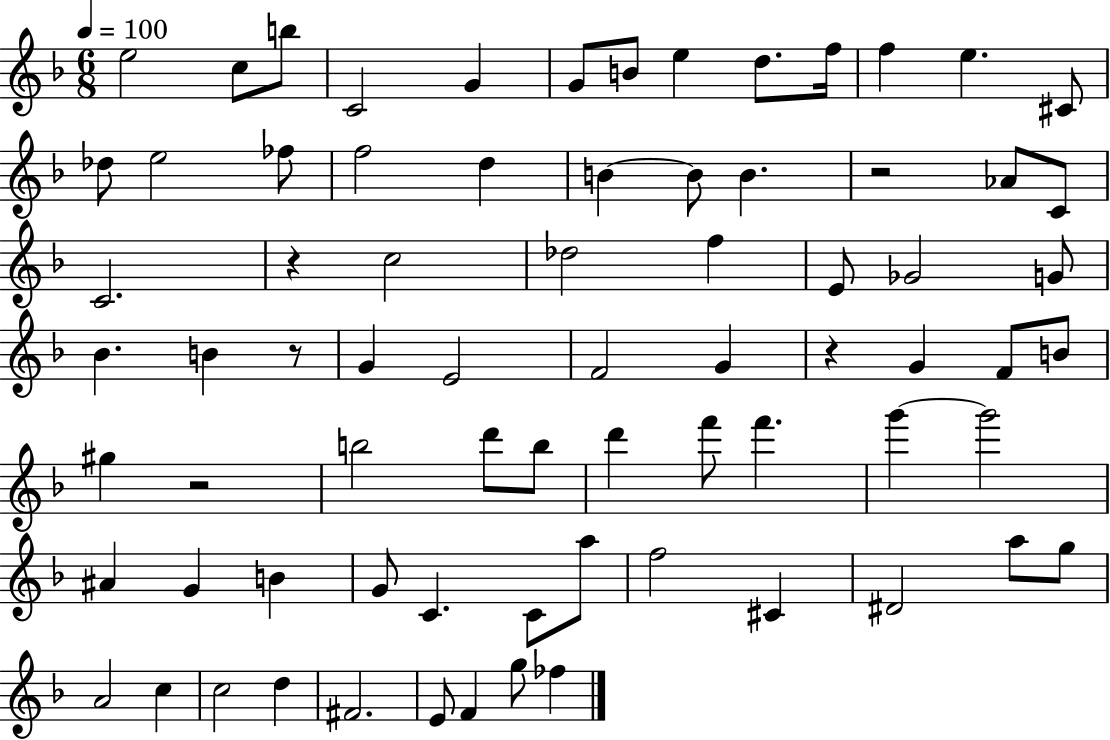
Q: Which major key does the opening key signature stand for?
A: F major